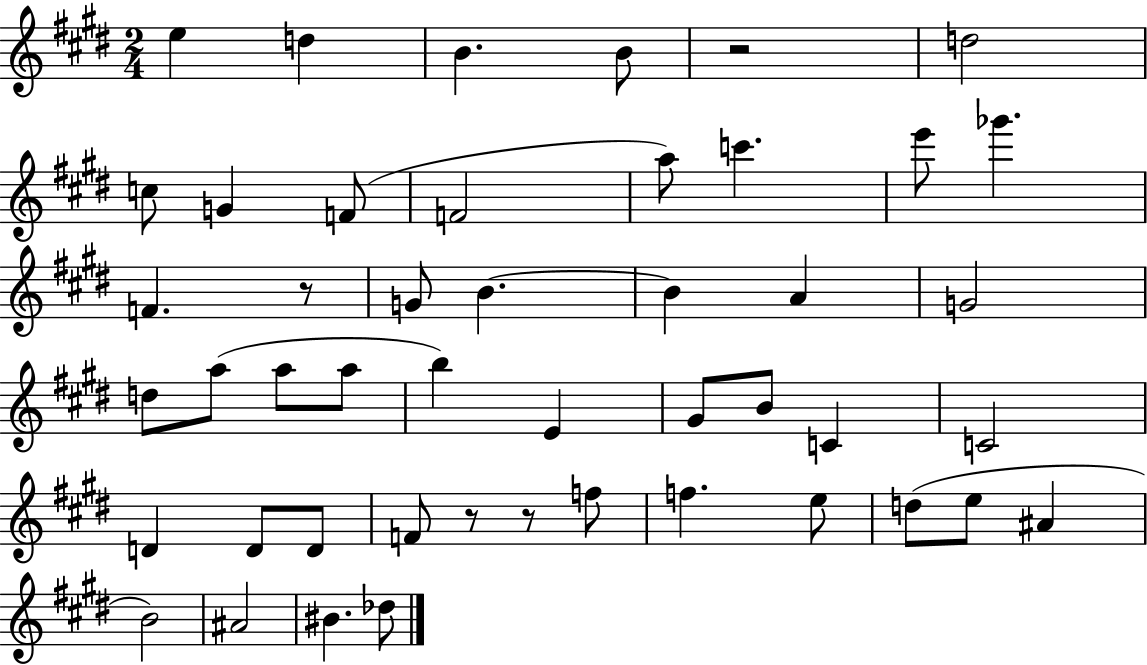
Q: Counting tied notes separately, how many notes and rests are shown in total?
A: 47